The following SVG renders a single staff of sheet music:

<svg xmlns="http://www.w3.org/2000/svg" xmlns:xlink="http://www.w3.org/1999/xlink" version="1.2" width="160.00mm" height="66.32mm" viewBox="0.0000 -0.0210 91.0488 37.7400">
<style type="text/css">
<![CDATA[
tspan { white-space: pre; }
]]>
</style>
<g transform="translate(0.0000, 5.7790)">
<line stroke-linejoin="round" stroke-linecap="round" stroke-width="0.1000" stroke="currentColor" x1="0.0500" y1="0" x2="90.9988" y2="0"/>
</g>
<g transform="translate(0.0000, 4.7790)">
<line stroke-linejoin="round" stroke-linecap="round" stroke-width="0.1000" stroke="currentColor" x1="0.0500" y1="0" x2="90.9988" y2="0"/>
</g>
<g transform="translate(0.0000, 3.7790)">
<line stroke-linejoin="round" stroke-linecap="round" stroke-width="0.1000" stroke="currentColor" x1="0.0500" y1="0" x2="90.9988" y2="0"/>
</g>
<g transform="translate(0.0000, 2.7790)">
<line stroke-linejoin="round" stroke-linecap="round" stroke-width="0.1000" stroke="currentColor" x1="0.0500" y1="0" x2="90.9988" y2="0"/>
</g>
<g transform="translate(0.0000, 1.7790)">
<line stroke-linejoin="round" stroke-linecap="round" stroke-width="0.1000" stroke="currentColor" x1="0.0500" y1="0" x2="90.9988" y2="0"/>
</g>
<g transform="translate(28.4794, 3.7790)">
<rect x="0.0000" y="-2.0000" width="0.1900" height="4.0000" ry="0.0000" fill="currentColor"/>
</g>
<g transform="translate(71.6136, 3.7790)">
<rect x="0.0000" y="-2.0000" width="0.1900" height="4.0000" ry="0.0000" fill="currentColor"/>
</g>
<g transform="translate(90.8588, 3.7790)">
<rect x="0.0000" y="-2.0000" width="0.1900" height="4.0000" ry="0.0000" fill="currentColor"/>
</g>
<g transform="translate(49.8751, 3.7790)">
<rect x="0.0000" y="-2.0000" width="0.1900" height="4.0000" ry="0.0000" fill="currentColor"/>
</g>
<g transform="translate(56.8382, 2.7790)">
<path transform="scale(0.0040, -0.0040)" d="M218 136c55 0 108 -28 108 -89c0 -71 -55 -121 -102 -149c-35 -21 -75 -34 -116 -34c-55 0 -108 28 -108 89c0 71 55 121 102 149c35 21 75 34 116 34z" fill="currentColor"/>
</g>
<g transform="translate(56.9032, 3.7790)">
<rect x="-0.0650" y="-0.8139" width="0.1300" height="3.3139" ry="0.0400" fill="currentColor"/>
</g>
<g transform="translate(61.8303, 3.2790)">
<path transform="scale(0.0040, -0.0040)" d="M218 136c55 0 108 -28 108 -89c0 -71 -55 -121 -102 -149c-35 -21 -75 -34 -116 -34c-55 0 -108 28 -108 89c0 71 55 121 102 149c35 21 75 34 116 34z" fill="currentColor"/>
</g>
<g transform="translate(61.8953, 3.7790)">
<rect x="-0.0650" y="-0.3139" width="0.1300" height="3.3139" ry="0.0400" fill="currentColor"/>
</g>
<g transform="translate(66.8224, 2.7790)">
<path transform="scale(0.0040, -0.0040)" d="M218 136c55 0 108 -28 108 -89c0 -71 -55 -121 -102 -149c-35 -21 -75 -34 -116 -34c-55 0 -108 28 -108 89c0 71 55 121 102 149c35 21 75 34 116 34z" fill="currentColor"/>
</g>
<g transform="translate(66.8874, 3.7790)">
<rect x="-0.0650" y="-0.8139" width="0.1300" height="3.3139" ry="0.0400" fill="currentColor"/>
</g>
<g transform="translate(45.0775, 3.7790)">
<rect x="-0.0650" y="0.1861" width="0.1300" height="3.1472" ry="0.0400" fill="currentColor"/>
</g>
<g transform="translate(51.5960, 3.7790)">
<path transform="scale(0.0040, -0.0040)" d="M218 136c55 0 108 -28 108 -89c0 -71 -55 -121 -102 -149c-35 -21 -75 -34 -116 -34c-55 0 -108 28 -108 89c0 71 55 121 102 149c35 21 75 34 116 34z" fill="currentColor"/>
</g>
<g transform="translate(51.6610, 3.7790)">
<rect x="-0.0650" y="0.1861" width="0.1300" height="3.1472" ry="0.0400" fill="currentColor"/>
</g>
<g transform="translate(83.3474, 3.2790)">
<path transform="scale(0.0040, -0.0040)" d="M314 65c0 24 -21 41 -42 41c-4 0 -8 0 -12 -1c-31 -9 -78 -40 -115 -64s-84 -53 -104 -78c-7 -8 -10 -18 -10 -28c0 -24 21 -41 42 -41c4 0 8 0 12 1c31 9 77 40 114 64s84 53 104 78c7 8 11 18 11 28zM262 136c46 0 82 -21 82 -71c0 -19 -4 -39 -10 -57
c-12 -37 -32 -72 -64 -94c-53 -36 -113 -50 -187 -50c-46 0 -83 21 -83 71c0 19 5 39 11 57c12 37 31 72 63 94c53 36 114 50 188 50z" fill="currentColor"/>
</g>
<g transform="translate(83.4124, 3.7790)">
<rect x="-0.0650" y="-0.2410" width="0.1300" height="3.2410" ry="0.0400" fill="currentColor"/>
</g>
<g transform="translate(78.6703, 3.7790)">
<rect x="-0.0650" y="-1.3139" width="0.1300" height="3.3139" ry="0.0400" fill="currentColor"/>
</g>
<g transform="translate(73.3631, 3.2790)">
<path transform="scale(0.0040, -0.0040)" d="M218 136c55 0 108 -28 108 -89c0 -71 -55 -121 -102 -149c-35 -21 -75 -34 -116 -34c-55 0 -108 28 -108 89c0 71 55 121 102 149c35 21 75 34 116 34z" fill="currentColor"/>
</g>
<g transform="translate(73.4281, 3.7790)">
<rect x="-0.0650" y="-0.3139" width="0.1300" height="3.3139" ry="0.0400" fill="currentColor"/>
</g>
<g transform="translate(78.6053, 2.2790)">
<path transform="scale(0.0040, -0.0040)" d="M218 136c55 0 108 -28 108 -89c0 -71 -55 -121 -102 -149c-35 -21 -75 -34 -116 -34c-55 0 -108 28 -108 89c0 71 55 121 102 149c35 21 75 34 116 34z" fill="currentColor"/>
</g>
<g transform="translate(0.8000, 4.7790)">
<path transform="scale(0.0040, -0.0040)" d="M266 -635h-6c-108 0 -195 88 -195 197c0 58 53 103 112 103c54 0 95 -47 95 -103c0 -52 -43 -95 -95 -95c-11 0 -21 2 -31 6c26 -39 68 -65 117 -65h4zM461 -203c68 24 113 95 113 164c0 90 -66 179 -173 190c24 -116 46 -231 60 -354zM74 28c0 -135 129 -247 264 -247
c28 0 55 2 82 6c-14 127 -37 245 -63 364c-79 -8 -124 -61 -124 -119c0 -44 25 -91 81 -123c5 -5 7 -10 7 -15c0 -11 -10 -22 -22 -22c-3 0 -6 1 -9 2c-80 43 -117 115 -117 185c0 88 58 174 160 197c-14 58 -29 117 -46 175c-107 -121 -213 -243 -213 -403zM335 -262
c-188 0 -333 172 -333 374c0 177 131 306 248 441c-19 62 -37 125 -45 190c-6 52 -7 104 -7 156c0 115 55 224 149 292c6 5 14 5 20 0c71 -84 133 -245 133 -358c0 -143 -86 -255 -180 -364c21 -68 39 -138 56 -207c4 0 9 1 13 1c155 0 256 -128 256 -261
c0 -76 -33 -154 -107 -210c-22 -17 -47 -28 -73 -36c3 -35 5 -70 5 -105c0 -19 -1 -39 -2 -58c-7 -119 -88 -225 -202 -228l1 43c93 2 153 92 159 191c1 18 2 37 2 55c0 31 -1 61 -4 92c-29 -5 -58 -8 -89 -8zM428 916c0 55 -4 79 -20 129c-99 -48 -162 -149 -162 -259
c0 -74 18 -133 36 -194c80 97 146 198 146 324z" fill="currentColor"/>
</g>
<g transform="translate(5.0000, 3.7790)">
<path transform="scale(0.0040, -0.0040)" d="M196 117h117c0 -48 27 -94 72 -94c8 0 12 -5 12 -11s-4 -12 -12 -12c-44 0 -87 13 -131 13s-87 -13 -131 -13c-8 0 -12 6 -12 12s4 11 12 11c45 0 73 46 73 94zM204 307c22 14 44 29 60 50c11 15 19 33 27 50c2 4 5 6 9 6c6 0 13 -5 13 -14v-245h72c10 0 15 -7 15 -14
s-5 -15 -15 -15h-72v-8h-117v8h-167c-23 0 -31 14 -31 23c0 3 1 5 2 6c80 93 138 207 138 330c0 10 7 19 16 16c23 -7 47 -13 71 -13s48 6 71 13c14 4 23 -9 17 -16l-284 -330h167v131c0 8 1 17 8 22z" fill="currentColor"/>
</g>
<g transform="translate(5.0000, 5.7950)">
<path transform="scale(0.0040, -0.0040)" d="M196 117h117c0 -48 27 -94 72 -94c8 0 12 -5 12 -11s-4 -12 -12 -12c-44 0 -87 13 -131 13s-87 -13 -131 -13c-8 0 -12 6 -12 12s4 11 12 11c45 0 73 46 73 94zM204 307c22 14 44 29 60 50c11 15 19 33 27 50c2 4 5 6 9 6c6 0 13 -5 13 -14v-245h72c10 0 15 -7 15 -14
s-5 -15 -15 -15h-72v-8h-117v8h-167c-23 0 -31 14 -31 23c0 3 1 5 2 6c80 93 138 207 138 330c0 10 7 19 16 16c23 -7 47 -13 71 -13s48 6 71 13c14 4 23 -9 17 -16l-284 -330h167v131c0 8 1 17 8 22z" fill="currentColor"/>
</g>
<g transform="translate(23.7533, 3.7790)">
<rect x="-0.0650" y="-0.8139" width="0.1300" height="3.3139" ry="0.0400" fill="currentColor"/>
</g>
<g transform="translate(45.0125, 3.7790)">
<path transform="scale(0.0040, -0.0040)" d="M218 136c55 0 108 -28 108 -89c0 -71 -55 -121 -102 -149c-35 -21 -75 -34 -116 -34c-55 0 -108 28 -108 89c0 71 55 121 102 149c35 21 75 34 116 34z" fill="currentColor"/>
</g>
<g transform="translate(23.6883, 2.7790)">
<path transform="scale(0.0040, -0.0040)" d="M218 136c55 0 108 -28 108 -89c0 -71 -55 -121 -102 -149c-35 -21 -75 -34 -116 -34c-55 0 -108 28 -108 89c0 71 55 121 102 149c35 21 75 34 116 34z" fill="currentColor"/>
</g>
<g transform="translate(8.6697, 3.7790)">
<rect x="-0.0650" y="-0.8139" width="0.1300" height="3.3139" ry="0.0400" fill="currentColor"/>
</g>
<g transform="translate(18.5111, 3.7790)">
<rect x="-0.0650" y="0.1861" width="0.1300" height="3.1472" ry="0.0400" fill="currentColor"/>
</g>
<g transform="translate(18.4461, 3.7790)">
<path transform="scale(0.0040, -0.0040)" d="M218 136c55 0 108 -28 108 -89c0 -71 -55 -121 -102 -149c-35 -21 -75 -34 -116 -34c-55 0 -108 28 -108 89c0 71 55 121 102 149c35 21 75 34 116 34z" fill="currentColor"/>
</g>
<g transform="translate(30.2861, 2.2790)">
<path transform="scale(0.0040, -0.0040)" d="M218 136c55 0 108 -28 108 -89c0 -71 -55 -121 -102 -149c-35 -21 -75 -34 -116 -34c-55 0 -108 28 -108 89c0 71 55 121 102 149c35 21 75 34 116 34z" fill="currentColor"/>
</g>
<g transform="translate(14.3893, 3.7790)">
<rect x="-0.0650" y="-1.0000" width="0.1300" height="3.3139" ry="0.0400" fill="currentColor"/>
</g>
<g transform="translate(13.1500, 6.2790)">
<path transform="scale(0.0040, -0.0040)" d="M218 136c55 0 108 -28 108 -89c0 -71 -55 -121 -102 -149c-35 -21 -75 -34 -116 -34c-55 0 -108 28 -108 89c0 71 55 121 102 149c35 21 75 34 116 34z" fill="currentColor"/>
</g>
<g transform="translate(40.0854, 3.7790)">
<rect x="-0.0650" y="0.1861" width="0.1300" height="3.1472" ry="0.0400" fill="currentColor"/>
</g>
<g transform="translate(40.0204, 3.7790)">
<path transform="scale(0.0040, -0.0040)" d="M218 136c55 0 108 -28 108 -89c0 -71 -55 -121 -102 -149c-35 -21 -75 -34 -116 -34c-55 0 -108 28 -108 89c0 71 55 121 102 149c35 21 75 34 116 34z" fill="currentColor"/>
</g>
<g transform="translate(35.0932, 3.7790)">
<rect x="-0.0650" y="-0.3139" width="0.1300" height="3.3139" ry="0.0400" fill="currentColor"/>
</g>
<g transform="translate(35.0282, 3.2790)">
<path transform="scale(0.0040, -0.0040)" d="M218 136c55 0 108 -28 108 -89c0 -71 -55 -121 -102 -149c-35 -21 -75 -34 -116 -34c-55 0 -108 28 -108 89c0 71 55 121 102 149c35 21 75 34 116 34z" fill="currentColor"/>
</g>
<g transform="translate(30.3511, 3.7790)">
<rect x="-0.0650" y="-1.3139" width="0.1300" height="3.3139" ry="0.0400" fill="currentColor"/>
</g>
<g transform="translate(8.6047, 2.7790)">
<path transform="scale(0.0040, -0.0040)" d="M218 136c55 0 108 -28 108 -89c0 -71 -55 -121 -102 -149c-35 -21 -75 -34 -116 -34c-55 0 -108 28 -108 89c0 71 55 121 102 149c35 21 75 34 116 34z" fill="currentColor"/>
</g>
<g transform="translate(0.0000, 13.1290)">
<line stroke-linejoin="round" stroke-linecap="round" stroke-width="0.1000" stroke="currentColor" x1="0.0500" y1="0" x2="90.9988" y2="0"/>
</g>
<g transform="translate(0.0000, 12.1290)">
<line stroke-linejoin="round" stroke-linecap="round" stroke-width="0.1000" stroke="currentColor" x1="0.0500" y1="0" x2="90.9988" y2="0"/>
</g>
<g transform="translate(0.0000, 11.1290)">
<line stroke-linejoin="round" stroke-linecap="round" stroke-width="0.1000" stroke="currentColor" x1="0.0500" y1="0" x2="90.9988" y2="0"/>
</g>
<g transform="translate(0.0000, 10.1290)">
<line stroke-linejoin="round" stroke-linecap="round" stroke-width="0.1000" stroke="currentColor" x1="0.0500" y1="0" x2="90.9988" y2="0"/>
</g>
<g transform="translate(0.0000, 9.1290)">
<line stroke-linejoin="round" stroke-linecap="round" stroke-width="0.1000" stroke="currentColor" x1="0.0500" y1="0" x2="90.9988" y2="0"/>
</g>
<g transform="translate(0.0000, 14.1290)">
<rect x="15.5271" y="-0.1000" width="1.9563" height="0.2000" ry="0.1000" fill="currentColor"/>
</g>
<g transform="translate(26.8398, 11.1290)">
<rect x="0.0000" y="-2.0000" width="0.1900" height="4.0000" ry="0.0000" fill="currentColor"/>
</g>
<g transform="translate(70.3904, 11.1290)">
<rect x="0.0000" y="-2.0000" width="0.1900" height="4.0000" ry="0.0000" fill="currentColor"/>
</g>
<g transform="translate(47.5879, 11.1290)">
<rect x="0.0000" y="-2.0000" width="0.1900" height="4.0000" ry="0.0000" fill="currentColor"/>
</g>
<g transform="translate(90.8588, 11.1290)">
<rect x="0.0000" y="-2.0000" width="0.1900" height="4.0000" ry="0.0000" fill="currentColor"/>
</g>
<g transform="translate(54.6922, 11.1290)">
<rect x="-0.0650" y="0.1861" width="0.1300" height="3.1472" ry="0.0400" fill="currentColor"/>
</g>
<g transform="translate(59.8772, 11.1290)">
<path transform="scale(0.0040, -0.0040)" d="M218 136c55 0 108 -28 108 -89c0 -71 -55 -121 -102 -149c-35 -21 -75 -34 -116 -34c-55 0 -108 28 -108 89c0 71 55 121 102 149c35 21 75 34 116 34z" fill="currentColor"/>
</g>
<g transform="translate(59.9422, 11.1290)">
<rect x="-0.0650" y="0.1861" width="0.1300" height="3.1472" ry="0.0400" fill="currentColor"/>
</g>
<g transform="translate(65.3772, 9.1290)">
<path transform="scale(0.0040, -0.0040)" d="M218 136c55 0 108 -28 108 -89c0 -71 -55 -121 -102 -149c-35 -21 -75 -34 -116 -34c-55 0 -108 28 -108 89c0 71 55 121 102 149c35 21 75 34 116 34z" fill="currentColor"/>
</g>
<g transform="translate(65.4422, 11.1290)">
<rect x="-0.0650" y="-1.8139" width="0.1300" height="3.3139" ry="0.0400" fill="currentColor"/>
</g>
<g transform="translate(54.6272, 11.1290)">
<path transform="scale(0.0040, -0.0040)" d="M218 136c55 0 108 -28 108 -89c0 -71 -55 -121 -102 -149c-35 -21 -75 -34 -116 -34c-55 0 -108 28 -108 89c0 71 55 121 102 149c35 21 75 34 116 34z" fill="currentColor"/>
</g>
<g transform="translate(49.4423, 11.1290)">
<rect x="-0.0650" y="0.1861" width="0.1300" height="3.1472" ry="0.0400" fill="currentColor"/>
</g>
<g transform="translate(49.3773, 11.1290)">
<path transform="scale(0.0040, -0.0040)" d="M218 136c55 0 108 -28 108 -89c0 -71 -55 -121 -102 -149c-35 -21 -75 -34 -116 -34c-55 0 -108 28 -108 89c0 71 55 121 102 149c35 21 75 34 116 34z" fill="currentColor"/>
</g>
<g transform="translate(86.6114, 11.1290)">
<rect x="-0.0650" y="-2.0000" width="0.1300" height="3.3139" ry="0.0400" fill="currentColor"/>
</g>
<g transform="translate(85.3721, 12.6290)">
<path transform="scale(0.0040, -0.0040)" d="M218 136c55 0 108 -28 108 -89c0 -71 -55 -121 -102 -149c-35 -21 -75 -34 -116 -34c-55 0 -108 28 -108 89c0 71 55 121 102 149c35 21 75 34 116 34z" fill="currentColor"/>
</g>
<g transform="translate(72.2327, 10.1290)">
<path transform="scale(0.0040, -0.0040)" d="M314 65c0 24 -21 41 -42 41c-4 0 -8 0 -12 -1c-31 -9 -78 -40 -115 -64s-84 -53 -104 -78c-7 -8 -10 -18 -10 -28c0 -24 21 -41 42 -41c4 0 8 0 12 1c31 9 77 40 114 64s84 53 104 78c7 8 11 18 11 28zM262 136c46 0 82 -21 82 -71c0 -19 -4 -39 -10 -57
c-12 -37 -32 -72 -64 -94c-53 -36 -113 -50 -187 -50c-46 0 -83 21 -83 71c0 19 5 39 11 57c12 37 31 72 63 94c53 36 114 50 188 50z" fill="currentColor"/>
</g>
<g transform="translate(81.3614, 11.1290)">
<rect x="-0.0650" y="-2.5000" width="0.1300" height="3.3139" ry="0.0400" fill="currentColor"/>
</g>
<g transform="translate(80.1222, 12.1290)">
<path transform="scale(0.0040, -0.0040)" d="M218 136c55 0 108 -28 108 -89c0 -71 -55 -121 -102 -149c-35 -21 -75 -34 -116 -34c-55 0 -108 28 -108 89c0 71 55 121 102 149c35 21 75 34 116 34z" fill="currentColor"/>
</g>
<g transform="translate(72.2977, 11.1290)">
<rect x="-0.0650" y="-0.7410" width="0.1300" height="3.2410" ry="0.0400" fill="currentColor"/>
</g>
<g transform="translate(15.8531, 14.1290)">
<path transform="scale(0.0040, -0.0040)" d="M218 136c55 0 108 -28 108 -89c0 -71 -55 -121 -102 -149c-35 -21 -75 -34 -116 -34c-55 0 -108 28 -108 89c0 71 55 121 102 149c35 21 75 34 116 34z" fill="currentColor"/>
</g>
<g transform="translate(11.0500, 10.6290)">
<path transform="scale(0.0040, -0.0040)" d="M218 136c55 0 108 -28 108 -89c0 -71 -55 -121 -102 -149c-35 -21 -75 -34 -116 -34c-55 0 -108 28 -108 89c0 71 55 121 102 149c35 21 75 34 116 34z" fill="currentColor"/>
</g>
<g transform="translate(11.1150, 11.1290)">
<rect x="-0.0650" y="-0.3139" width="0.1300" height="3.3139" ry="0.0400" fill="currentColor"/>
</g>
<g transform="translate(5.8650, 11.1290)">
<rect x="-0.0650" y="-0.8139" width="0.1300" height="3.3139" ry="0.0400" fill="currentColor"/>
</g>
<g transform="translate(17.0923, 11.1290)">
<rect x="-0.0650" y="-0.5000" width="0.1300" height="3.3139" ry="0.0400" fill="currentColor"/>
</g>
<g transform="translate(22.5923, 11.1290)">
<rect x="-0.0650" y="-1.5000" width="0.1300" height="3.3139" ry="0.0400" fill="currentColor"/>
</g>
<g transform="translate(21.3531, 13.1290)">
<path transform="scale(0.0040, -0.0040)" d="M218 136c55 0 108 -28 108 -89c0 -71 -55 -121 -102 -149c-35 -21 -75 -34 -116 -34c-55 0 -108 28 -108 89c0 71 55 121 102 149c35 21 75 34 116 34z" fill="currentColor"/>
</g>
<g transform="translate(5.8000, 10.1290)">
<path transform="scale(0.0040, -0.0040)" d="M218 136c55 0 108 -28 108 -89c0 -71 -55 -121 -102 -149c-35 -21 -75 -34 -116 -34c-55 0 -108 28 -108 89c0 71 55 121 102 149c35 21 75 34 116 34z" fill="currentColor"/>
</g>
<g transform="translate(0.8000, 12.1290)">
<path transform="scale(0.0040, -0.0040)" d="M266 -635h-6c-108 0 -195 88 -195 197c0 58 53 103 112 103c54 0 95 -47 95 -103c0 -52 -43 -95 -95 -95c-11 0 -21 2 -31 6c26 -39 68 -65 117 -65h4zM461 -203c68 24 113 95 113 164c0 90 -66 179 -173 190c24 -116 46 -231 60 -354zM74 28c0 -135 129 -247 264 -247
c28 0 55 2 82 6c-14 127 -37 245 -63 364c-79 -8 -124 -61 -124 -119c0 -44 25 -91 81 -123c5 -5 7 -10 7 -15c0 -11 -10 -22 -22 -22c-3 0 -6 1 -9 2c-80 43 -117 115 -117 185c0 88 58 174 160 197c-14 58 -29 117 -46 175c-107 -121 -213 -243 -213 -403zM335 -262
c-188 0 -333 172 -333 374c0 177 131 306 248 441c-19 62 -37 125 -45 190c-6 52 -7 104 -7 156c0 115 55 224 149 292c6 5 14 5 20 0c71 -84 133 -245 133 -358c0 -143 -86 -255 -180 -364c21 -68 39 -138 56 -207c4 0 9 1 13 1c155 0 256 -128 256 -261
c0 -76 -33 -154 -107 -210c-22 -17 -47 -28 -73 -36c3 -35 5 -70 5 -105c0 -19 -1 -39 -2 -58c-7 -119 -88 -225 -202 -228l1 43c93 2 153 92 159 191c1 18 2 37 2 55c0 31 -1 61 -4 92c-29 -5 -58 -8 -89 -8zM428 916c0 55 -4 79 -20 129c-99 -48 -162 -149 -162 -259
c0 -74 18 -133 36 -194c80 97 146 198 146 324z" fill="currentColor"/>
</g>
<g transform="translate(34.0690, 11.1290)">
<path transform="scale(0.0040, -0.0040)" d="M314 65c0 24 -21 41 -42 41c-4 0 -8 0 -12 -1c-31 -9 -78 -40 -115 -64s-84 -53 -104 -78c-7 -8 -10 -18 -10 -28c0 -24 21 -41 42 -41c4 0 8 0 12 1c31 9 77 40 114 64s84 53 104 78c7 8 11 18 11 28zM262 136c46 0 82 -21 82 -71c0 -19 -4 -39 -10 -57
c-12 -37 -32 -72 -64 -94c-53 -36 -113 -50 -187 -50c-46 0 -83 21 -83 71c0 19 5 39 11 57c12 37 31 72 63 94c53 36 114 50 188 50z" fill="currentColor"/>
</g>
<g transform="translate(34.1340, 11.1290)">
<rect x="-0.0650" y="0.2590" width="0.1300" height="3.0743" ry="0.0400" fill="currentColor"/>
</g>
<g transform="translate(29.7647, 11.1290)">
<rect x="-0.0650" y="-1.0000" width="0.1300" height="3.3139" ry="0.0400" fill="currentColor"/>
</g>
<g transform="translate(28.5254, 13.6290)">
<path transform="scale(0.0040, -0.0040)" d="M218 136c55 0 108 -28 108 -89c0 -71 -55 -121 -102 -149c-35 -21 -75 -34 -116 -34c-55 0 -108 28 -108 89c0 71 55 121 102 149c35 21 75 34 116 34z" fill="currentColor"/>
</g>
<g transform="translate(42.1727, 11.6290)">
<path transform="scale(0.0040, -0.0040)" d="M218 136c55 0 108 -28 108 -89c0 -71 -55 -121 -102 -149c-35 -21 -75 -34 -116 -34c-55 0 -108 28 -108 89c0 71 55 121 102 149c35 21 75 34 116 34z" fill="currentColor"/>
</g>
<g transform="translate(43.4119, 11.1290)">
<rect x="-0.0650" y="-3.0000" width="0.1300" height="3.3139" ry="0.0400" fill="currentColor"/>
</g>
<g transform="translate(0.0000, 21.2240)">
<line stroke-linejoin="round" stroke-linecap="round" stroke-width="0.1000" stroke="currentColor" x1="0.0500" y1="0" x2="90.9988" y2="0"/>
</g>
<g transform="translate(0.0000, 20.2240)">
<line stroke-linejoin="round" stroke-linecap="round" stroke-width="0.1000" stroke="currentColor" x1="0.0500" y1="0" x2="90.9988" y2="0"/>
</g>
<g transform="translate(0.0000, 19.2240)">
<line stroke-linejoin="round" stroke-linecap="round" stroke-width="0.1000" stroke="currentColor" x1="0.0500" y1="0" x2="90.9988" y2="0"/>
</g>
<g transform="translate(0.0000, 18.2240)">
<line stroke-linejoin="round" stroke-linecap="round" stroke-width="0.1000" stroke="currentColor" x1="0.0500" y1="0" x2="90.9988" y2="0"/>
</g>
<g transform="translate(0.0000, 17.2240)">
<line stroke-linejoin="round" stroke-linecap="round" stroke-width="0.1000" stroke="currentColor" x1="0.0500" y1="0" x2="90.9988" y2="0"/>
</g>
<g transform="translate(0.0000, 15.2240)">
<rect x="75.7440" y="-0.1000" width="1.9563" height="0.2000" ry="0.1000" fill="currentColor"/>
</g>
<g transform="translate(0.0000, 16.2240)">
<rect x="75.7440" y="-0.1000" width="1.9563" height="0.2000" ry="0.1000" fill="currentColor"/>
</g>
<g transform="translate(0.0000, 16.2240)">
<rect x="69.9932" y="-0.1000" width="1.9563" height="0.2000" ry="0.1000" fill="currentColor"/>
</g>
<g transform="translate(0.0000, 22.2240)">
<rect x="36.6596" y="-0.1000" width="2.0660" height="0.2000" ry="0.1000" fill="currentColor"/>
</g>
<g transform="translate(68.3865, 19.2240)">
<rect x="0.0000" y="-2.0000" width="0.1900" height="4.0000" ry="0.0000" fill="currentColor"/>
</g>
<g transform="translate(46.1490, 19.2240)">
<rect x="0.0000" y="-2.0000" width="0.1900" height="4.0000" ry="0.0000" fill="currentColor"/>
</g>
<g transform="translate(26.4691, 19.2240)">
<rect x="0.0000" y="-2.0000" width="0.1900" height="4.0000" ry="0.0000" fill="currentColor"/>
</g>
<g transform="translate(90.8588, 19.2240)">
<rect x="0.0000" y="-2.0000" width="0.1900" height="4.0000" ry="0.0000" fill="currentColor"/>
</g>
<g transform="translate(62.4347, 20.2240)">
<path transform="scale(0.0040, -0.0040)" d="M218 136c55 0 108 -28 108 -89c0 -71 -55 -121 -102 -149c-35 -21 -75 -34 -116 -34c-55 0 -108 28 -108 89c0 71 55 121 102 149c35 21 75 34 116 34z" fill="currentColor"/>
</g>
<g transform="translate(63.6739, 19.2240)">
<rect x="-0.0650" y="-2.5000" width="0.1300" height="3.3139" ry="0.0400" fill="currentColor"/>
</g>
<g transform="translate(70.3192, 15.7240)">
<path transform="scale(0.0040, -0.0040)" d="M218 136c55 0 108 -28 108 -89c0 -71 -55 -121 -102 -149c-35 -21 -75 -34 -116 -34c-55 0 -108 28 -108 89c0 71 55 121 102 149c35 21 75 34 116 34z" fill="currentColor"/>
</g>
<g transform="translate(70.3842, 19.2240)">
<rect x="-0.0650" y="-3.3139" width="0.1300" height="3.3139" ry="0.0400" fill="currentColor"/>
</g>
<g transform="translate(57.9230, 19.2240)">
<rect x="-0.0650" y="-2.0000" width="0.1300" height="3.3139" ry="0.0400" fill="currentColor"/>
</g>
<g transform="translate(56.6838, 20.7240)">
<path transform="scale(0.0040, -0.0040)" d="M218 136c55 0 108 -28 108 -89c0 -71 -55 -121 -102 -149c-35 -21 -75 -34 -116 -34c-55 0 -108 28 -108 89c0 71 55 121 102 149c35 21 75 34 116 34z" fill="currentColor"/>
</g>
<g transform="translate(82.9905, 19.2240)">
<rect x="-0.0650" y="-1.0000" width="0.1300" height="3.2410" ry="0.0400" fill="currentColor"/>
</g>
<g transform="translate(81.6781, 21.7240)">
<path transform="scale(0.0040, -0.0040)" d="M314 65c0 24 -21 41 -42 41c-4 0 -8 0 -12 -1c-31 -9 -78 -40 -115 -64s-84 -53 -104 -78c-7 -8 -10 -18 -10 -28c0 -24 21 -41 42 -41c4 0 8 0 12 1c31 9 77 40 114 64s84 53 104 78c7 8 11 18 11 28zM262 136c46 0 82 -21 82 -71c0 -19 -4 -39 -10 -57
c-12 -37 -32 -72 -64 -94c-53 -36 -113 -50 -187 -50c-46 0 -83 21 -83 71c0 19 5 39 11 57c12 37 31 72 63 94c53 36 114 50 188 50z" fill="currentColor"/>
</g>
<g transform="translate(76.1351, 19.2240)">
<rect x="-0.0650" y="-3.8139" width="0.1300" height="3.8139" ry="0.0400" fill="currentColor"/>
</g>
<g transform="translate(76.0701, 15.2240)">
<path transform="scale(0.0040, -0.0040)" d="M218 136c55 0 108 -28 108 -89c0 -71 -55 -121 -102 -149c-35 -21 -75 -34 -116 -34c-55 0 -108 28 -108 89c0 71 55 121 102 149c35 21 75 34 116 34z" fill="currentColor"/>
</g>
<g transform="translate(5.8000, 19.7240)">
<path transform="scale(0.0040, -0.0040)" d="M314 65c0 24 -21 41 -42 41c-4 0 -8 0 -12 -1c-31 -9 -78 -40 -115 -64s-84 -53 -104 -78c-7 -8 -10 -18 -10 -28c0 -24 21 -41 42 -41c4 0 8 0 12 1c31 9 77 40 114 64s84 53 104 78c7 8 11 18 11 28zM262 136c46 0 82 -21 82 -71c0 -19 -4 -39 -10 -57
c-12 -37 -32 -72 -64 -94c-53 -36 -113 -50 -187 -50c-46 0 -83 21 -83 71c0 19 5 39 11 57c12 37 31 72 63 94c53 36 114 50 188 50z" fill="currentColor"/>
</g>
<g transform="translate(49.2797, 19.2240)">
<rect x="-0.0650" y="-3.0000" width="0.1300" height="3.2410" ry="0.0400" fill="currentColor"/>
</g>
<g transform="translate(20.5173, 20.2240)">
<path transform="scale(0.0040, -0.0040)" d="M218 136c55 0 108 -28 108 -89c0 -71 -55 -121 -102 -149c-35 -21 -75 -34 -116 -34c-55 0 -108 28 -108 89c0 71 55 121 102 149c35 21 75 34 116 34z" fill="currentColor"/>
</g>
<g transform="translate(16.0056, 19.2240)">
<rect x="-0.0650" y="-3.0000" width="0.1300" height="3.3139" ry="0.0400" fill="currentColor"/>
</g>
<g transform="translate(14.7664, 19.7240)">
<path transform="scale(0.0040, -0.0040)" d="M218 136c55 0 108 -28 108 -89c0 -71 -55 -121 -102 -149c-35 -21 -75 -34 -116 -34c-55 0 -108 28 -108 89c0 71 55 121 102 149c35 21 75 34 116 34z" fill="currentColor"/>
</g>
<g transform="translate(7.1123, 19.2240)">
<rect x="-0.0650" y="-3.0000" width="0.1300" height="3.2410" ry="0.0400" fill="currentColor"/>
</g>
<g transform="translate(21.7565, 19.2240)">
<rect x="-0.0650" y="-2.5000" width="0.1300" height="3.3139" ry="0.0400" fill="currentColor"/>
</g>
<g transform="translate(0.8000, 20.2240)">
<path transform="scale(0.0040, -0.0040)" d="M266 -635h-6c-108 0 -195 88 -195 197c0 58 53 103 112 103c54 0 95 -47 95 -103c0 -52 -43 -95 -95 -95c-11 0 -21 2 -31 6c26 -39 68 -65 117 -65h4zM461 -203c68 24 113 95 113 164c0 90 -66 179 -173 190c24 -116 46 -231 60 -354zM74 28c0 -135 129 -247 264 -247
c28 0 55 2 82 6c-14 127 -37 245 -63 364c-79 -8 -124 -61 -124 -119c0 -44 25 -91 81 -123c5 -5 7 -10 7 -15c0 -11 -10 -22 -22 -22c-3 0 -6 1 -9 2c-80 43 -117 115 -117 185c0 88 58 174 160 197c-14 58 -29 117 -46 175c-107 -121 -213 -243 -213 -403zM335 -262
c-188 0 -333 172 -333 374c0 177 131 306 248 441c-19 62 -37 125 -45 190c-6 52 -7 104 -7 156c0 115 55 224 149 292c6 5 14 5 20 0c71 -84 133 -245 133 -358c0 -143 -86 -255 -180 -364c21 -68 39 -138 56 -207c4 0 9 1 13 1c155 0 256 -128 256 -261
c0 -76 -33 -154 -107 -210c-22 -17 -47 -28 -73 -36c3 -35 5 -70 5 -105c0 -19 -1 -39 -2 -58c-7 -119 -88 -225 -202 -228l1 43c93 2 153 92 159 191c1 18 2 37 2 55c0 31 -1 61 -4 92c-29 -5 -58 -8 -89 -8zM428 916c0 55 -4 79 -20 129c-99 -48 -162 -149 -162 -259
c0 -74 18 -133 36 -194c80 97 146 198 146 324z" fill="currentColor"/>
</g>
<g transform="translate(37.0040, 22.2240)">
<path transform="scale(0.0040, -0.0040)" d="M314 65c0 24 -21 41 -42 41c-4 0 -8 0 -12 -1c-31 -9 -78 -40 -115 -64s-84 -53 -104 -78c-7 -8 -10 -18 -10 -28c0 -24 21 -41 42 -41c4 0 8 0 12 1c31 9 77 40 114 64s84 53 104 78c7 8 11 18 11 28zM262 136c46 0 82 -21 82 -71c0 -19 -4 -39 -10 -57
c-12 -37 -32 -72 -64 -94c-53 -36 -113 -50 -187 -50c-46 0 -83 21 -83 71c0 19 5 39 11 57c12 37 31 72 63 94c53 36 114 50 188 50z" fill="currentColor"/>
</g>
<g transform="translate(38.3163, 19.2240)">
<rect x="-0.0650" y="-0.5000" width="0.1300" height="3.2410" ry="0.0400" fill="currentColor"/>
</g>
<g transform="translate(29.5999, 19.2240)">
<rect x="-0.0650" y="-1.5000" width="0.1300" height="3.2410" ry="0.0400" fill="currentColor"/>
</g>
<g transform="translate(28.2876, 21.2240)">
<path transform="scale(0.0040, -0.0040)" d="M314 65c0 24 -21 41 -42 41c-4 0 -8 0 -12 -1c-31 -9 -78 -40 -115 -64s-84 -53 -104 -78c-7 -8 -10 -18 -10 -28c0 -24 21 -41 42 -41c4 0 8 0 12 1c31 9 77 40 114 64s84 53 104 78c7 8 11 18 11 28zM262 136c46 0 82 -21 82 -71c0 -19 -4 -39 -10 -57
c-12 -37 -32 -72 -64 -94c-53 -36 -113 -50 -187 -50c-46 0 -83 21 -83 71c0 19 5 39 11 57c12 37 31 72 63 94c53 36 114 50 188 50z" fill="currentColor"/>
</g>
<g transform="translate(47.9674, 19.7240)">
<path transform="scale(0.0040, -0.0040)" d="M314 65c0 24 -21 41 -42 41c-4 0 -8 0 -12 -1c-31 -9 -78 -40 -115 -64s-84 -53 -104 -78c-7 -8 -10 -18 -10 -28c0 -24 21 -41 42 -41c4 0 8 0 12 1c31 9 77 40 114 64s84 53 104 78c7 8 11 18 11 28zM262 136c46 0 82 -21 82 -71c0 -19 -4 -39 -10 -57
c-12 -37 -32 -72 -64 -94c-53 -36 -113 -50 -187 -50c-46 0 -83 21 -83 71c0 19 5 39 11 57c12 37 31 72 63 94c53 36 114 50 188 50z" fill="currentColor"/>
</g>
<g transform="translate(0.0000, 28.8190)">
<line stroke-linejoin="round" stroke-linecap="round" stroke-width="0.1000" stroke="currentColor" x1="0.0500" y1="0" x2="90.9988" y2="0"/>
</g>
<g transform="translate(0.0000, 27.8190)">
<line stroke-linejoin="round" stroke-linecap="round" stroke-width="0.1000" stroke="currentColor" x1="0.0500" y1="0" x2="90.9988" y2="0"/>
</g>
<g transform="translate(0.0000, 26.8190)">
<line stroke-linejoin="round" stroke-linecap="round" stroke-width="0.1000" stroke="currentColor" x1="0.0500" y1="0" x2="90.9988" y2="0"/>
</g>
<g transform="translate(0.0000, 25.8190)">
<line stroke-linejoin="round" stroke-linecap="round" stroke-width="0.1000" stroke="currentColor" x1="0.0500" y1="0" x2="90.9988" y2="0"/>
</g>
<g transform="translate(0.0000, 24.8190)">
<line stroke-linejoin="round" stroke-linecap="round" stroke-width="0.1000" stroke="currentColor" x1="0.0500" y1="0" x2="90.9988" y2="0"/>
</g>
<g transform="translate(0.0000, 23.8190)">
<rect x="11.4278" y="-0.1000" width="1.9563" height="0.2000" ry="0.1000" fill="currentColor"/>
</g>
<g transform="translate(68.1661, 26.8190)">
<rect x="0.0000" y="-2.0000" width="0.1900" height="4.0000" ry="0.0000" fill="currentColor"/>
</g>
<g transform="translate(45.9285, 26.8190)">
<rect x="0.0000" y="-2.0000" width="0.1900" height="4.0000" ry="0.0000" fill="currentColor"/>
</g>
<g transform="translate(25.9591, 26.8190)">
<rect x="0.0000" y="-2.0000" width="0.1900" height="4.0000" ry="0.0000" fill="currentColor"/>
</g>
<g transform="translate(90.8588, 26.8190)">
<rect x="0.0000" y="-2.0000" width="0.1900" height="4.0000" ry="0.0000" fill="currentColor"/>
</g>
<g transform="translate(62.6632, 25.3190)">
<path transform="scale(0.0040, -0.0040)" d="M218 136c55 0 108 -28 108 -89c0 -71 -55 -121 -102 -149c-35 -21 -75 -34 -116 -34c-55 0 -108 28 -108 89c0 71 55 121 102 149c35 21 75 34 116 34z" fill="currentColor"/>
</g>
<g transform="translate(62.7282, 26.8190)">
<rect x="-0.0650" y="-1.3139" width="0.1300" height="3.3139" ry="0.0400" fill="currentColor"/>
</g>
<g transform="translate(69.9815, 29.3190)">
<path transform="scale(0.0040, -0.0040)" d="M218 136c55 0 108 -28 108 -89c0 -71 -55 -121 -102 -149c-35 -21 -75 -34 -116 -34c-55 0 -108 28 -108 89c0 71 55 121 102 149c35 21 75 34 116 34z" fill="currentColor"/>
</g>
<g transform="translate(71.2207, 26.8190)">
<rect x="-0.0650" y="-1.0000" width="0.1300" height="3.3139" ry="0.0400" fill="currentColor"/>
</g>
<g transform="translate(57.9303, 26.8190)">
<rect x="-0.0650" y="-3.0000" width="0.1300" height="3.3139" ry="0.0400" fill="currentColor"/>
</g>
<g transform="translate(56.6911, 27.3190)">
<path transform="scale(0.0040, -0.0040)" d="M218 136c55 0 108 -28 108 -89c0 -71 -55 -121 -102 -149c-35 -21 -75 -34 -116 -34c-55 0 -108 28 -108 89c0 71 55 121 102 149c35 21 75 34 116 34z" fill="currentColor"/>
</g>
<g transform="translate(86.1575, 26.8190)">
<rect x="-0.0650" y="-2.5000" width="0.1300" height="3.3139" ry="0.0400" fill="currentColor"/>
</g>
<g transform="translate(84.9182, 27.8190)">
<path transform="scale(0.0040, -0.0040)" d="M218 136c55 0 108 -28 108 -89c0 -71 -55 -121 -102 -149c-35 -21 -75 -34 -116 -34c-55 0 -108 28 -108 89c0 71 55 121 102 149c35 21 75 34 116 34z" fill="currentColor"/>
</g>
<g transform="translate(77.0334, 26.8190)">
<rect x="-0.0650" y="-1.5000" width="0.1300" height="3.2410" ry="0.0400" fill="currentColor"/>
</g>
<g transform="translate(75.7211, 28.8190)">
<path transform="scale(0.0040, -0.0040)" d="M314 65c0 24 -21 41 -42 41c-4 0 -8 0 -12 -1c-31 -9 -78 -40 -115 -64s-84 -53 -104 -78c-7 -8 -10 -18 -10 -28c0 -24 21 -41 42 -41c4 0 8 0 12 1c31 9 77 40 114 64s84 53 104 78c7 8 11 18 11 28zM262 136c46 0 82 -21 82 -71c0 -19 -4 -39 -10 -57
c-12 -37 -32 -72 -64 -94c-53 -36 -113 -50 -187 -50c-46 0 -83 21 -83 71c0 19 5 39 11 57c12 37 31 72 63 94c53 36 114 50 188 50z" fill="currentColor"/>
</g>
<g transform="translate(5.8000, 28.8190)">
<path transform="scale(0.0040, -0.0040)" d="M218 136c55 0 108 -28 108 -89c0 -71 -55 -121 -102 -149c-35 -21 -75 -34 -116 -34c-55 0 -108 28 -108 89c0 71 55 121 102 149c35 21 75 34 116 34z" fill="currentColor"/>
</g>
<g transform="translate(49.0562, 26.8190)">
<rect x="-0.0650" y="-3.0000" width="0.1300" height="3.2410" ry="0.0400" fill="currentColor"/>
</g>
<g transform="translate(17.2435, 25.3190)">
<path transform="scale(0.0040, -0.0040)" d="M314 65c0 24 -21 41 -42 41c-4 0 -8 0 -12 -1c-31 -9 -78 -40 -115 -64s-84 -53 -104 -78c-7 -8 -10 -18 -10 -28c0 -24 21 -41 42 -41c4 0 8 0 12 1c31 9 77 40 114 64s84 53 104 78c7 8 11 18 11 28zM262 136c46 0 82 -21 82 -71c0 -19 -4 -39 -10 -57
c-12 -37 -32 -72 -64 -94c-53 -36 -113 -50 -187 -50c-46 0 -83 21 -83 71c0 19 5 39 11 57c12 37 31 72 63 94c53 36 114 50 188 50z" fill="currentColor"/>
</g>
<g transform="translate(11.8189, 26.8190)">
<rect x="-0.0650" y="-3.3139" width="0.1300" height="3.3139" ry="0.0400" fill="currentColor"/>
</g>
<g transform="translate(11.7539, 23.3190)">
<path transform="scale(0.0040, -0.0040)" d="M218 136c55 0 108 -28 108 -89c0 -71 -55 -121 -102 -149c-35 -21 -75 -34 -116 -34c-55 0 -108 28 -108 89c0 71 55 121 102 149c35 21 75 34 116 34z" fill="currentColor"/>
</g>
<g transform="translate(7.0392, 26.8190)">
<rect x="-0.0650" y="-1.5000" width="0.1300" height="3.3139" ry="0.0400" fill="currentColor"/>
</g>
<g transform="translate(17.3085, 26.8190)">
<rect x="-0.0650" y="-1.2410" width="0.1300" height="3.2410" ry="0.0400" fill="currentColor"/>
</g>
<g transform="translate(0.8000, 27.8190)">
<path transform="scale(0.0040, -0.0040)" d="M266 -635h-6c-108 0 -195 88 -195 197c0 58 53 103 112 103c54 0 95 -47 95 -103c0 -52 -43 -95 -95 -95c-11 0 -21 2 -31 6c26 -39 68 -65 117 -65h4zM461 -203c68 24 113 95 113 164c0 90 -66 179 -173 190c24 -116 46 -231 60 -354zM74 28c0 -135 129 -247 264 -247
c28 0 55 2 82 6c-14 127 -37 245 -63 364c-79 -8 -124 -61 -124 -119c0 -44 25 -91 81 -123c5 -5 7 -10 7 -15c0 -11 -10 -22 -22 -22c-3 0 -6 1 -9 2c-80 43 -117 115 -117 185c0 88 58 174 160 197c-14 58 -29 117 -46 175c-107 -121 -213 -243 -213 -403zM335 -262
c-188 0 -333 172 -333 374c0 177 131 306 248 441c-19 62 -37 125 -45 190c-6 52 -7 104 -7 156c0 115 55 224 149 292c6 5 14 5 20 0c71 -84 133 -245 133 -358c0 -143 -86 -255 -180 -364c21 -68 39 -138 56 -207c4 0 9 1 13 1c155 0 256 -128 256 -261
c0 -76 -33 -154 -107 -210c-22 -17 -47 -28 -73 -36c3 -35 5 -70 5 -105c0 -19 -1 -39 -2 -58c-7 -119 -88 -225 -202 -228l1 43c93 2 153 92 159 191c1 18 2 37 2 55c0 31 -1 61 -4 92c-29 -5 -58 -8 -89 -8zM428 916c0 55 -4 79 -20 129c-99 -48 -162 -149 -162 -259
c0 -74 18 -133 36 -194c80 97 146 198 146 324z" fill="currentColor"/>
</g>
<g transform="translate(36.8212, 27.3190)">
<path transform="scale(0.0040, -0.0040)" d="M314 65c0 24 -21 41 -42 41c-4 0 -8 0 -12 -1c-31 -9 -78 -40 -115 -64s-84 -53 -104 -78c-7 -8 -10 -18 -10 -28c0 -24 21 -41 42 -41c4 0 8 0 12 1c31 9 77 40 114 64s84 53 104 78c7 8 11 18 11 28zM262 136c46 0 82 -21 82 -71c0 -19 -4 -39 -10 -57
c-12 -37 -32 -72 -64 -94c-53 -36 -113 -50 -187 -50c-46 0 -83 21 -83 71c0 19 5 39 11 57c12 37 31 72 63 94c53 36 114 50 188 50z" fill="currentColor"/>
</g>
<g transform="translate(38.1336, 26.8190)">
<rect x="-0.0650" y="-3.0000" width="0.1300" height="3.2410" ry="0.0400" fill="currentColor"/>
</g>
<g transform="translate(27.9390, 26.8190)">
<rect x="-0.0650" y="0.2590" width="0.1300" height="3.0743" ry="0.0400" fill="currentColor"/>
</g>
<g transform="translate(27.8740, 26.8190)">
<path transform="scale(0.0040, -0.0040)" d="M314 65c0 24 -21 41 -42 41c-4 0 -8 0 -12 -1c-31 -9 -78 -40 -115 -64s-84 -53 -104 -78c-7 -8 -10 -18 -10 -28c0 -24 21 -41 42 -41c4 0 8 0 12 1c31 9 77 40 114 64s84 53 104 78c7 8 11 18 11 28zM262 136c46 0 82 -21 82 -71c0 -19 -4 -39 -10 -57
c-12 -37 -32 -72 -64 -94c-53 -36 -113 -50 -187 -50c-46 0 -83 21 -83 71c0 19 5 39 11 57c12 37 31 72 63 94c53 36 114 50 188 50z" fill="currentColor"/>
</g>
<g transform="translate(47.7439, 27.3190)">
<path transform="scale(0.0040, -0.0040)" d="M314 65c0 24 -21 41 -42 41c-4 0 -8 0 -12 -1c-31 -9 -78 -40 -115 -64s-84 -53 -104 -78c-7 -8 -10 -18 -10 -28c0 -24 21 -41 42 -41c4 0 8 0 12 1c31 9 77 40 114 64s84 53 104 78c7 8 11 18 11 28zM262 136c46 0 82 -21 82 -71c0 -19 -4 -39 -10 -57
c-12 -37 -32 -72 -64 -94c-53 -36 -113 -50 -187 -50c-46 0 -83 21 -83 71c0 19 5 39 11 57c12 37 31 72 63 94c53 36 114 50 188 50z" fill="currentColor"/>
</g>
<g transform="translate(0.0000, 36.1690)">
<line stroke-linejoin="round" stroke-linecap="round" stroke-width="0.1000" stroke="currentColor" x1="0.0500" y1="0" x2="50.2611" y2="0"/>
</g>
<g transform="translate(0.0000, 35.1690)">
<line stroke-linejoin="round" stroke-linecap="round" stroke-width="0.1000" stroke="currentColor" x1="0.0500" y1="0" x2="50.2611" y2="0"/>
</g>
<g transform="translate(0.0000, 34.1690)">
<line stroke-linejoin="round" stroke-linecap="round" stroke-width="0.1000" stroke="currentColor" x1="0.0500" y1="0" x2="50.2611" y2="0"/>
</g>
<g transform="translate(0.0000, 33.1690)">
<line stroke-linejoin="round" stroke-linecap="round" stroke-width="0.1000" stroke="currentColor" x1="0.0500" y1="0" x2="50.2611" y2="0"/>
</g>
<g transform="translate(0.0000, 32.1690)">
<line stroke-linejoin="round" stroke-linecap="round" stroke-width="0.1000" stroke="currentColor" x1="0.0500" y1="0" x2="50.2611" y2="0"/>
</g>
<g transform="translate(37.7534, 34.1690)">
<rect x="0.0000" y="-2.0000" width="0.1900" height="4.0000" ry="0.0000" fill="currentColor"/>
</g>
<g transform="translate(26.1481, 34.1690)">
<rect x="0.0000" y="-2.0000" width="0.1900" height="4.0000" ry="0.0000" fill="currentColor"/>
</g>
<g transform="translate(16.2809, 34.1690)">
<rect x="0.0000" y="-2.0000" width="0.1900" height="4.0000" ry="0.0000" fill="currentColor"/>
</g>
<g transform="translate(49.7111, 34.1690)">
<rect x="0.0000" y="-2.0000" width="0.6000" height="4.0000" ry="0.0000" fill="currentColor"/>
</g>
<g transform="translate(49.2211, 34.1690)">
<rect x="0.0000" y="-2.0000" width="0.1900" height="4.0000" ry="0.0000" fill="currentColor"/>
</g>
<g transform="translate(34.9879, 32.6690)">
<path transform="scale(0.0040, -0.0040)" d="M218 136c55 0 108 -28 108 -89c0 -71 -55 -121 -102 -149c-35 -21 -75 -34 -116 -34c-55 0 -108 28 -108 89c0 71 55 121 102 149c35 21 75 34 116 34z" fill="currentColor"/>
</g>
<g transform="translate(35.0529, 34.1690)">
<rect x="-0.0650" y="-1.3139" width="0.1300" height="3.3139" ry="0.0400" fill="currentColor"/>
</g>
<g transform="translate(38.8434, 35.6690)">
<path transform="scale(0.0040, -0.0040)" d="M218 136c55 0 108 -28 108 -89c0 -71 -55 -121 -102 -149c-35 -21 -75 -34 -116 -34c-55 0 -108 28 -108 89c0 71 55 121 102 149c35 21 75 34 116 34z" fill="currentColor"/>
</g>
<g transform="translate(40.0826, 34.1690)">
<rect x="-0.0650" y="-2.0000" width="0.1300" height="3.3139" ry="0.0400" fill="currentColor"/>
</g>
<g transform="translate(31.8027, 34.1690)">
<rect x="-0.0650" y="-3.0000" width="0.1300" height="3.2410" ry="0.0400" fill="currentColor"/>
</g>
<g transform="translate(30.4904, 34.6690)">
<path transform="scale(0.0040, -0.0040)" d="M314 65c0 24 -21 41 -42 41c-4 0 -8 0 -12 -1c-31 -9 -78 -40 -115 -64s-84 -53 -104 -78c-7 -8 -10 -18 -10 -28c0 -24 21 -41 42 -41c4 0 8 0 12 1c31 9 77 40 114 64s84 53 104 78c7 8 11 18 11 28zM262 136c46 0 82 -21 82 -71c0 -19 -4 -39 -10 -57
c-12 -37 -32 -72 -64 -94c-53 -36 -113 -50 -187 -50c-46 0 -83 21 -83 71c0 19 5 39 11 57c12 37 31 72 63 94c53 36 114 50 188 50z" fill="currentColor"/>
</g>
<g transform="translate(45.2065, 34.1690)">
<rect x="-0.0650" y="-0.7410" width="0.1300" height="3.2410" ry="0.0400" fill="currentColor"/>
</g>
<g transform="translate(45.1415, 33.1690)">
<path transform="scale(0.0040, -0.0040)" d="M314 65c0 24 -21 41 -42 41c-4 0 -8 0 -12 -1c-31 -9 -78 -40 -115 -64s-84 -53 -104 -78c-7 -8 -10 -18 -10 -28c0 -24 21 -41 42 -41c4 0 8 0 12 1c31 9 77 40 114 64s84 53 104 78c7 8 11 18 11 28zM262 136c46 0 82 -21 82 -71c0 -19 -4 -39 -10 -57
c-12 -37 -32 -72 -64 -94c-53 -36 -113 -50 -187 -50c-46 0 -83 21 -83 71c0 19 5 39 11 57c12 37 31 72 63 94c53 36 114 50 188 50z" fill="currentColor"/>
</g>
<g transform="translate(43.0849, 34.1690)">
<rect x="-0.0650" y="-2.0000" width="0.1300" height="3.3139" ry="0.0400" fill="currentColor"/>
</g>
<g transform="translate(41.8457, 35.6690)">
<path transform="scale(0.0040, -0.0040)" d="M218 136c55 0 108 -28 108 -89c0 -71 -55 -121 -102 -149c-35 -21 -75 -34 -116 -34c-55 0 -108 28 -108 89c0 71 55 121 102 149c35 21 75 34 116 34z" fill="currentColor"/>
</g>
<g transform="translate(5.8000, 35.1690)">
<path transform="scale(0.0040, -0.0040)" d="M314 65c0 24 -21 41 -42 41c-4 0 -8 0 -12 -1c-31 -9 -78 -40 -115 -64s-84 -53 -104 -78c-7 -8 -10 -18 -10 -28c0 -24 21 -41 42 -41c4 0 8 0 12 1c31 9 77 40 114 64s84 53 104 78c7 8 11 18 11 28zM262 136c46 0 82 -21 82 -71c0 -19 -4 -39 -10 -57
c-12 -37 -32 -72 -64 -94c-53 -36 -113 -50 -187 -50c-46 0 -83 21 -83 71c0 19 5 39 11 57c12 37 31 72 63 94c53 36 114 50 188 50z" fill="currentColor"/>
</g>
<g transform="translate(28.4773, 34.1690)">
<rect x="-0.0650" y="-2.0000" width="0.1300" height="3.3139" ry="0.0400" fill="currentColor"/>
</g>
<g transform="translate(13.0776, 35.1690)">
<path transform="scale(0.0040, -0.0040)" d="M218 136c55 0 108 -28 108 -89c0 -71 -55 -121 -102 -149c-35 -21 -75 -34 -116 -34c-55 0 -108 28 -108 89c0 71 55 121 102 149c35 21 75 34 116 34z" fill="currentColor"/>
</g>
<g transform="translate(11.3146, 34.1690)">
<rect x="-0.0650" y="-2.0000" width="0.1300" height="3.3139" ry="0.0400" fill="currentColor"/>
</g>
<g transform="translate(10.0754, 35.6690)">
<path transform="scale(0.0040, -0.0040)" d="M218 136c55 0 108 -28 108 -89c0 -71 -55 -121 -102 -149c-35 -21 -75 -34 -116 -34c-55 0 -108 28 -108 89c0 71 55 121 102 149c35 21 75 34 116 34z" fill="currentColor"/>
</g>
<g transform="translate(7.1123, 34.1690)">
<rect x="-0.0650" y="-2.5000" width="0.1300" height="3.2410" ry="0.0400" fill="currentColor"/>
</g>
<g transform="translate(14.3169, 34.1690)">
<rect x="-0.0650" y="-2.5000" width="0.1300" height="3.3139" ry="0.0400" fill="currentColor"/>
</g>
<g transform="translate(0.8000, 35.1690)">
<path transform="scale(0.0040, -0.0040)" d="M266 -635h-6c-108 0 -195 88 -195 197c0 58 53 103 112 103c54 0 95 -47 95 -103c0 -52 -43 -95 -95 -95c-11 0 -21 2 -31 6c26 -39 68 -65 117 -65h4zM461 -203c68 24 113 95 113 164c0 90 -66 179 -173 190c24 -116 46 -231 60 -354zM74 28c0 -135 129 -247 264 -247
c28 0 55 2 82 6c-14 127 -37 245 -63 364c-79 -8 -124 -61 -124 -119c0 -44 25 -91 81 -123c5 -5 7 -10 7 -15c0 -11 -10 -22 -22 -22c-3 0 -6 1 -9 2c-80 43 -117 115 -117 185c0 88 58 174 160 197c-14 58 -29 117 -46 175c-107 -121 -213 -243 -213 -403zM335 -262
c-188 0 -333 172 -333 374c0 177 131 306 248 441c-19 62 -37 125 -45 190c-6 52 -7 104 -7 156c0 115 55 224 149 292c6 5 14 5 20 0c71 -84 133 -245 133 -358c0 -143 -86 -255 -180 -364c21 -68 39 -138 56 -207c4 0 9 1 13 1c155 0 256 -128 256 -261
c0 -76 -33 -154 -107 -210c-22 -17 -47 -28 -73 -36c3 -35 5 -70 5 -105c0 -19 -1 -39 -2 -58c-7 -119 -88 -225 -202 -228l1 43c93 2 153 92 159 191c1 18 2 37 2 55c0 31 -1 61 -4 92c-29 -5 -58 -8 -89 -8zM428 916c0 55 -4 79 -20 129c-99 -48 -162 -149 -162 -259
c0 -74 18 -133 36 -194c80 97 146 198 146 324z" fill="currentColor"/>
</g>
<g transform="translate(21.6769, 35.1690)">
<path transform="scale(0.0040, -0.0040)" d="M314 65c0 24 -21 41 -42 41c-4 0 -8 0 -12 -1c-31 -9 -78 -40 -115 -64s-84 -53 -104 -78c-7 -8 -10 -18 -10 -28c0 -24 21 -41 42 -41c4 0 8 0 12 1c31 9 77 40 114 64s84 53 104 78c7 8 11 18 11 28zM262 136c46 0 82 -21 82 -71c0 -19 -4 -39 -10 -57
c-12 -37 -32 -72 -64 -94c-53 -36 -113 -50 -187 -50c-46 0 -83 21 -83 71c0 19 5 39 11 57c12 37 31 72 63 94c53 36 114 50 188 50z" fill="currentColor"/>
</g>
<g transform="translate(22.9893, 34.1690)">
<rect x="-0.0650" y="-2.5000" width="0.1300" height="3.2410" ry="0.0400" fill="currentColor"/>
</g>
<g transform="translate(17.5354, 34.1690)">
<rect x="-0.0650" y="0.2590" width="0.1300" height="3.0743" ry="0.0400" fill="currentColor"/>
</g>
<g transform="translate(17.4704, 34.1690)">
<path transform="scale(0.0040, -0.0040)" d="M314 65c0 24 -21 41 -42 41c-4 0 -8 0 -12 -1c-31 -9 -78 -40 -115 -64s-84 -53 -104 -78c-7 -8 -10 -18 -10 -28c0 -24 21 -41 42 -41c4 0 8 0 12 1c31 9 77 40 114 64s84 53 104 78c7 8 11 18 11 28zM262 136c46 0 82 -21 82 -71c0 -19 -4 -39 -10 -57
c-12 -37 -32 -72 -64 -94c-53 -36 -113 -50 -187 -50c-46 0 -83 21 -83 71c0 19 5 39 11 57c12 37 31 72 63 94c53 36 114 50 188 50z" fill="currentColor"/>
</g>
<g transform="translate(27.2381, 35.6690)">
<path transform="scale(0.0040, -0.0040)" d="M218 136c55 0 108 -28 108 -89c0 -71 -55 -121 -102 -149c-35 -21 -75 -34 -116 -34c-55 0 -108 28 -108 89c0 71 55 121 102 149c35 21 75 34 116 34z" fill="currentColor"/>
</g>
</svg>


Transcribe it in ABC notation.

X:1
T:
M:4/4
L:1/8
K:C
d2 D2 B2 d2 | e2 c2 B2 B2 | B2 d2 c2 d2 | c2 e2 c4 |
d2 c2 C2 E2 | D2 B4 A2 | B2 B2 B2 f2 | d4 G2 F2 |
A4 A2 G2 | E4 C4 | A4 F2 G2 | b2 c'2 D4 |
E2 b2 e4 | B4 A4 | A4 A2 e2 | D2 E4 G2 |
G4 F2 G2 | B4 G4 | F2 A4 e2 | F2 F2 d4 |]